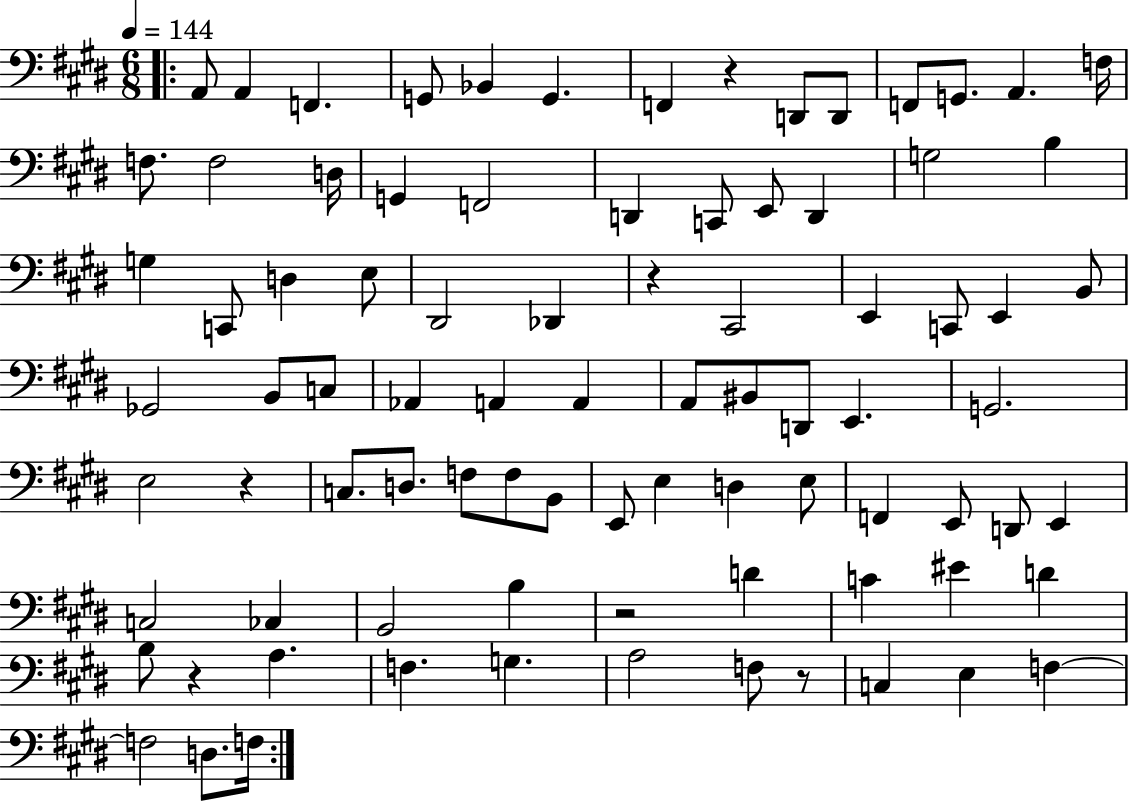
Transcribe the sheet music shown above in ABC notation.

X:1
T:
M:6/8
L:1/8
Q:1/4=144
K:E clef=bass
|: A,, A,,2 =F,,3 | =G,, _B,,2 =G,,3 | =F,,2 z2 =D,, =D,, | =F,, =G,,3/2 A,,3 =F,/2 |
=F,3/2 =F,4 =D,/2 | =G,,2 =F,,4 | =D,,2 =C,, E,, =D,,2 | =G,4 B,2 |
=G,2 =C,, =D,2 E, | D,,4 _D,,2 | z2 C,,4 | E,,2 =C,, E,,2 B,, |
_G,,4 B,, =C, | _A,,2 =A,,2 =A,,2 | A,, ^B,, =D,, E,,3 | =G,,6 |
E,4 z2 | =C,3/2 =D,3/2 =F, =F, B,, | E,, E,2 =D,2 E, | =F,,2 E,, =D,, E,,2 |
=C,4 _C,2 | B,,4 B,2 | z4 =D2 | =C2 ^E2 =D2 |
B, z2 A,3 | =F,3 =G,3 | A,4 =F, z | =C,2 E,2 =F,2- |
=F,4 =D,3/2 =F,/2 :|